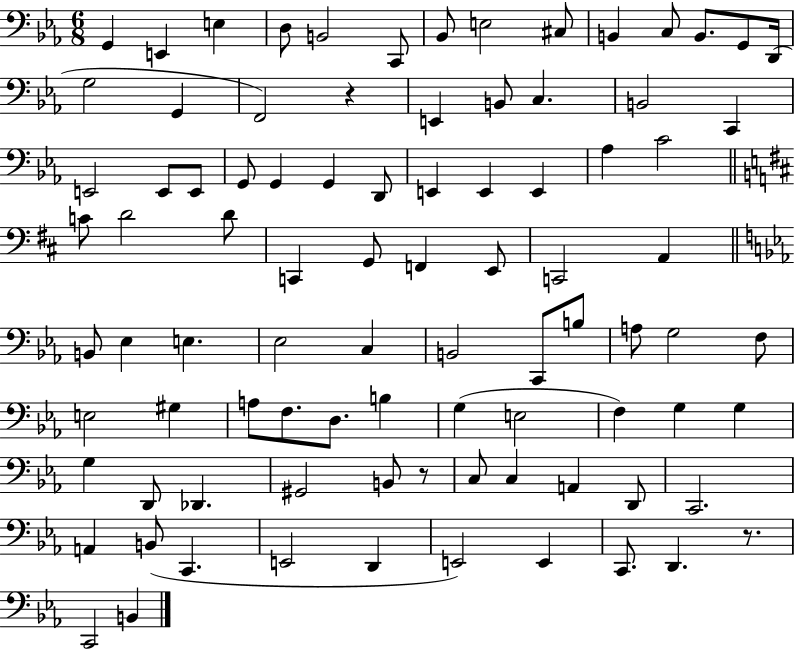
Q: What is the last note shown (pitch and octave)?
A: B2